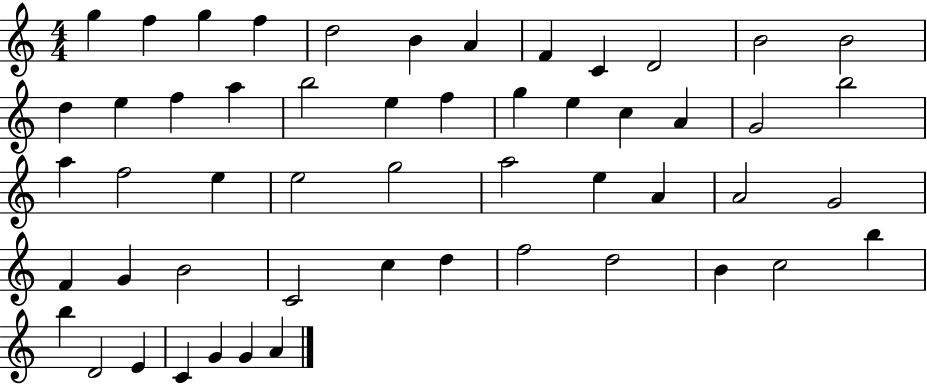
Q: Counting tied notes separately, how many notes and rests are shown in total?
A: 53